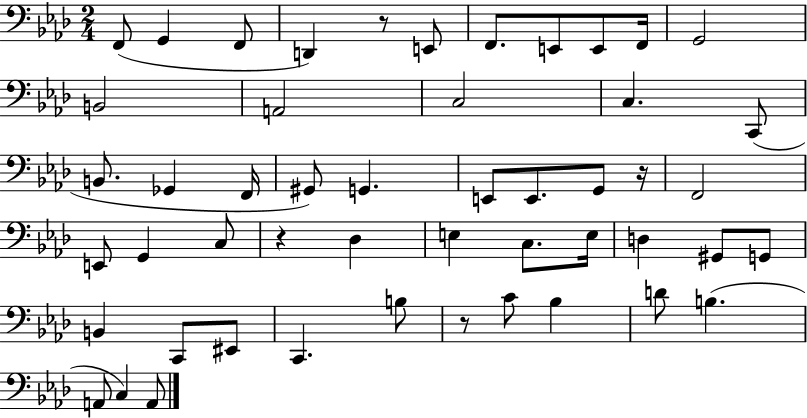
{
  \clef bass
  \numericTimeSignature
  \time 2/4
  \key aes \major
  f,8( g,4 f,8 | d,4) r8 e,8 | f,8. e,8 e,8 f,16 | g,2 | \break b,2 | a,2 | c2 | c4. c,8( | \break b,8. ges,4 f,16 | gis,8) g,4. | e,8 e,8. g,8 r16 | f,2 | \break e,8 g,4 c8 | r4 des4 | e4 c8. e16 | d4 gis,8 g,8 | \break b,4 c,8 eis,8 | c,4. b8 | r8 c'8 bes4 | d'8 b4.( | \break a,8 c4) a,8 | \bar "|."
}